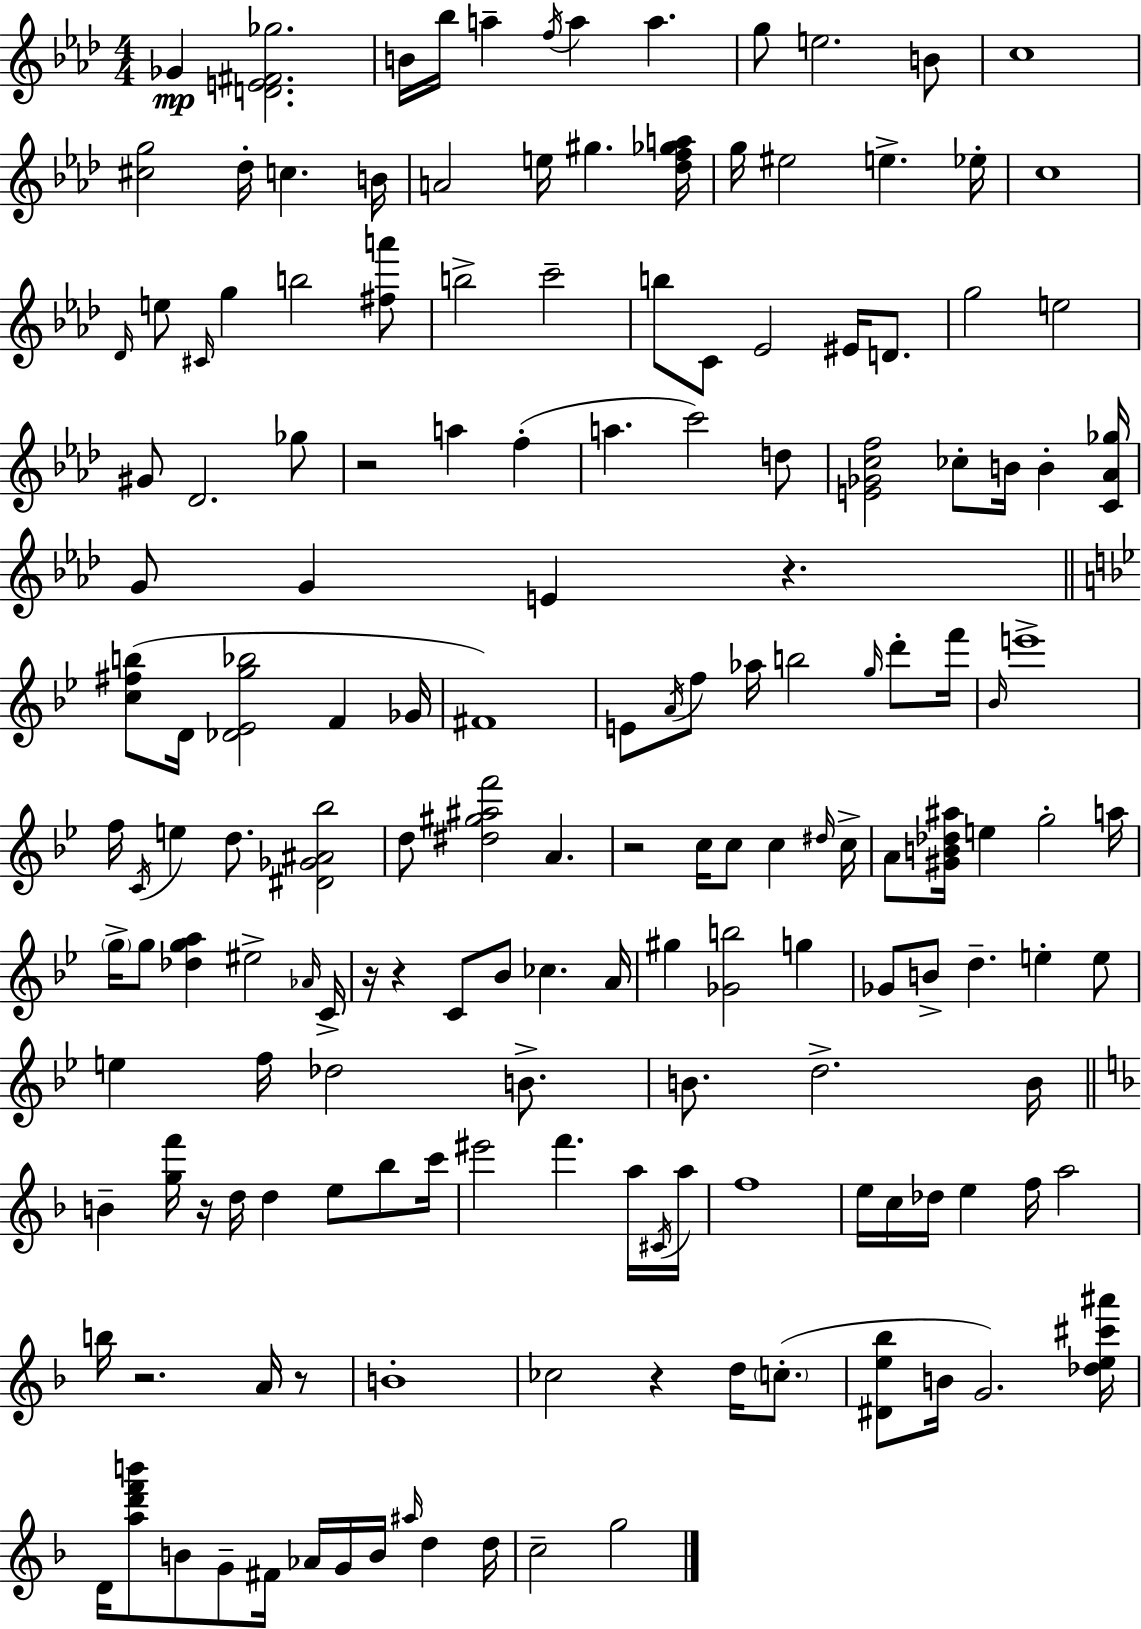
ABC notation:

X:1
T:
M:4/4
L:1/8
K:Fm
!mp!_G2 [=D=E^F_g]6 | =B/2 _b/2 !tenuto!=a2 {/f/2} =a2 =a3 | g =e6 =B | c8 |
[^cg]4 .d/2 =c3 =B/2 | =A4 =e/2 ^g3 [df_g=a]/2 | g/2 ^e4 !accent!=e3 ._e/2 | c8 |
{D/2} =e {^C/2} g2 =b4 [^f=a'] | !accent!=b4 !tenuto!c'4 | =b C E4 ^E/2 =D3/2 | g4 =e4 |
^G D6 _g | z4 =a2 (.f2 | =a3 c'4) =d | [=E_Gcf]4 ._c =B/2 .=B2 [=CA_g]/2 |
G G2 =E2 z3 ||
K:Bb
([c^f=b] D/2 [_DEg_b]4 =F2 _G/2 | ^F8) | =E {/A/2} f _a/2 =b4 {g/2} .d' f'/2 | {B/2} !accent!=e'8 |
f/2 {/C/2} =e2 d3/2 [^D_G^Ab]4 | d [^d^g^af']4 =A3 | z4 c/2 c c2 {^d/2} !accent!c/2 | A [^G=B_d^a]/2 =e2 .=g4 =a/2 |
!accent!g/2 g [_dga]2 !accent!^e4 {_A/2} !accent!C/2 | z/2 z2 C B _c3 A/2 | ^g2 [_G=b]4 =g2 | _G !accent!=B !tenuto!d3 .=e2 =e |
=e2 f/2 _d4 !accent!=B3/2 | =B3/2 !accent!d6 =B/2 ||
K:F
!tenuto!=B2 [gf']/2 z/2 d/2 d2 e _b c'/2 | ^e'4 f'3 a/2 {/^C/2} a/2 | f8 | e/2 c/2 _d/2 e2 f/2 a4 |
=b/2 z6 A/2 z | .=B8 | _c4 z2 d/2 (.=c3/2 | [^Deb] =B/2 G6) [_de^c'^a']/2 |
D/2 [ad'f'=b'] =B !tenuto!G ^F/2 _A/2 G/2 =B/2 {^a/2} d2 d/2 | !tenuto!c4 g4 |]